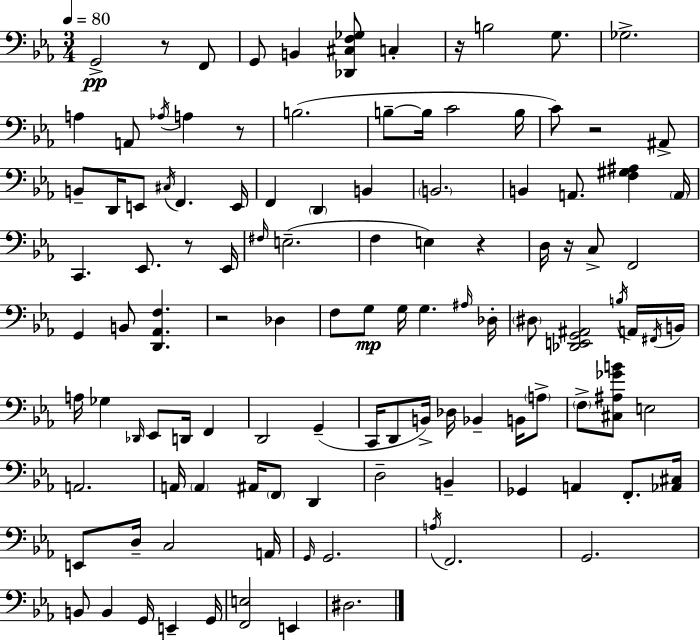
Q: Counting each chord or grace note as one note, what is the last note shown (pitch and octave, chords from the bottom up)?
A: D#3